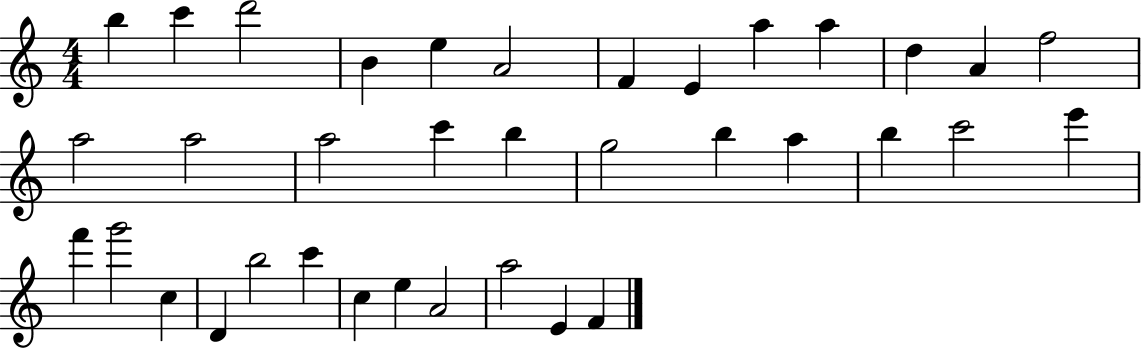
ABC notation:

X:1
T:
M:4/4
L:1/8
K:C
b2 c'2 d'4 | B2 e2 A4 | F2 E2 a2 a2 | d2 A2 f4 |
a4 a4 | a4 c'2 b2 | g4 b2 a2 | b2 c'4 e'2 |
f'2 g'4 c2 | D2 b4 c'2 | c2 e2 A4 | a4 E2 F2 |]